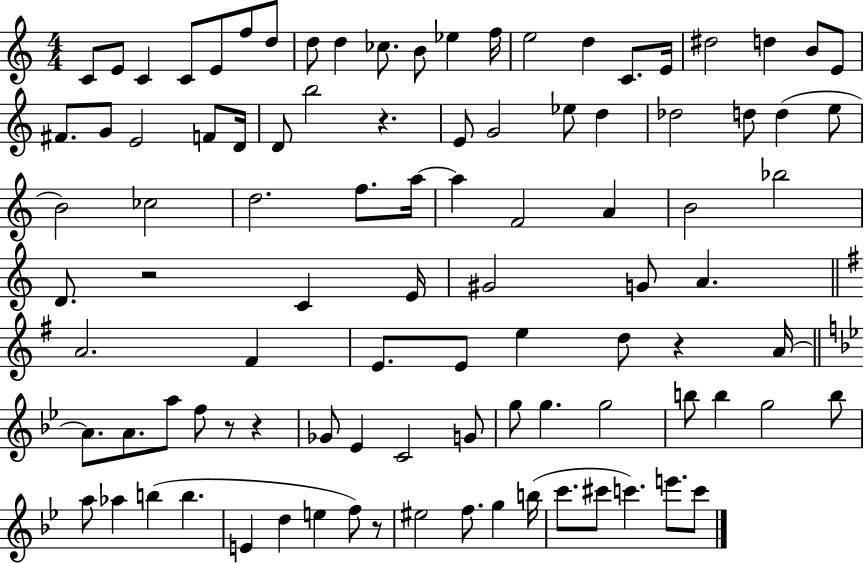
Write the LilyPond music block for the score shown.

{
  \clef treble
  \numericTimeSignature
  \time 4/4
  \key c \major
  c'8 e'8 c'4 c'8 e'8 f''8 d''8 | d''8 d''4 ces''8. b'8 ees''4 f''16 | e''2 d''4 c'8. e'16 | dis''2 d''4 b'8 e'8 | \break fis'8. g'8 e'2 f'8 d'16 | d'8 b''2 r4. | e'8 g'2 ees''8 d''4 | des''2 d''8 d''4( e''8 | \break b'2) ces''2 | d''2. f''8. a''16~ | a''4 f'2 a'4 | b'2 bes''2 | \break d'8. r2 c'4 e'16 | gis'2 g'8 a'4. | \bar "||" \break \key e \minor a'2. fis'4 | e'8. e'8 e''4 d''8 r4 a'16~ | \bar "||" \break \key bes \major a'8. a'8. a''8 f''8 r8 r4 | ges'8 ees'4 c'2 g'8 | g''8 g''4. g''2 | b''8 b''4 g''2 b''8 | \break a''8 aes''4 b''4( b''4. | e'4 d''4 e''4 f''8) r8 | eis''2 f''8. g''4 b''16( | c'''8. cis'''8 c'''4.) e'''8. c'''8 | \break \bar "|."
}